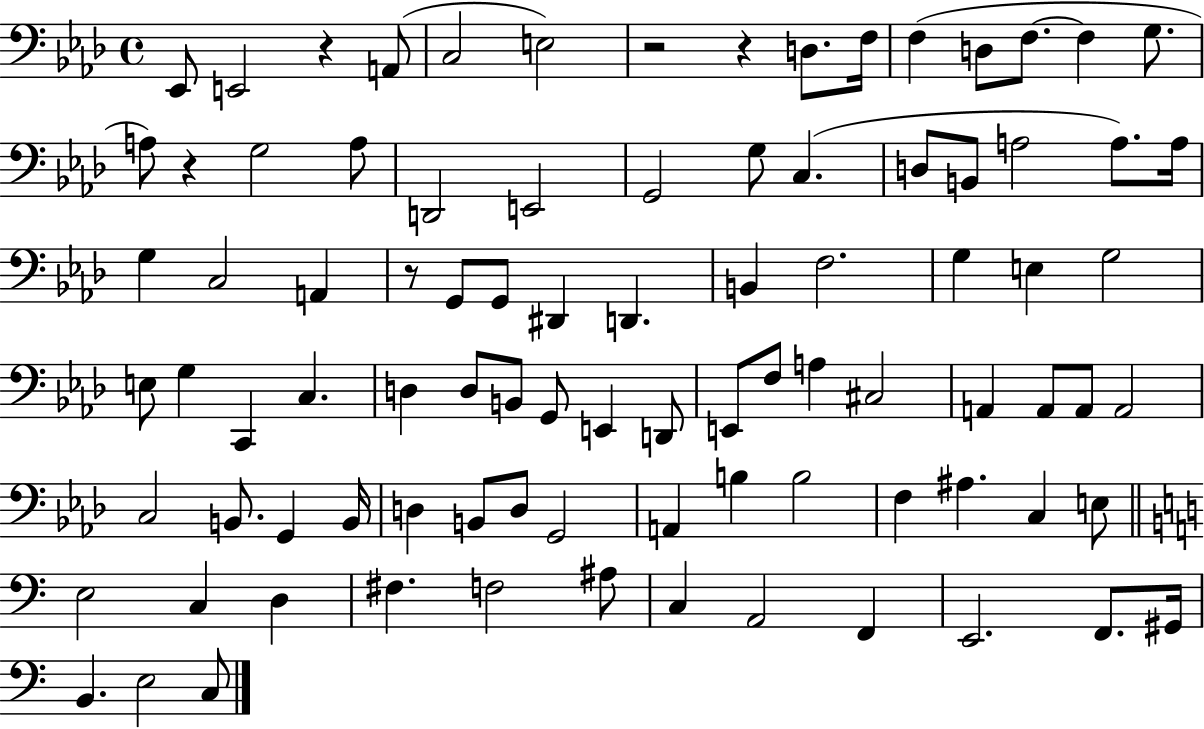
{
  \clef bass
  \time 4/4
  \defaultTimeSignature
  \key aes \major
  ees,8 e,2 r4 a,8( | c2 e2) | r2 r4 d8. f16 | f4( d8 f8.~ f4 g8. | \break a8) r4 g2 a8 | d,2 e,2 | g,2 g8 c4.( | d8 b,8 a2 a8.) a16 | \break g4 c2 a,4 | r8 g,8 g,8 dis,4 d,4. | b,4 f2. | g4 e4 g2 | \break e8 g4 c,4 c4. | d4 d8 b,8 g,8 e,4 d,8 | e,8 f8 a4 cis2 | a,4 a,8 a,8 a,2 | \break c2 b,8. g,4 b,16 | d4 b,8 d8 g,2 | a,4 b4 b2 | f4 ais4. c4 e8 | \break \bar "||" \break \key c \major e2 c4 d4 | fis4. f2 ais8 | c4 a,2 f,4 | e,2. f,8. gis,16 | \break b,4. e2 c8 | \bar "|."
}